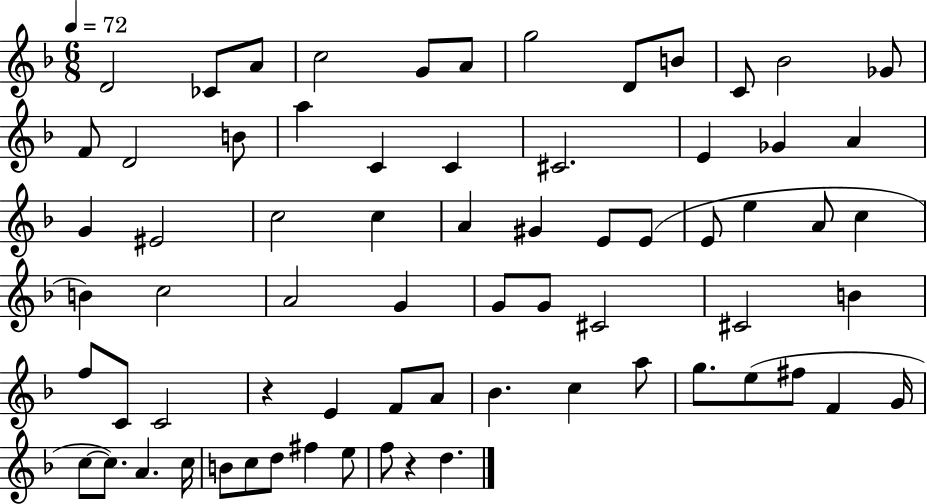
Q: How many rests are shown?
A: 2